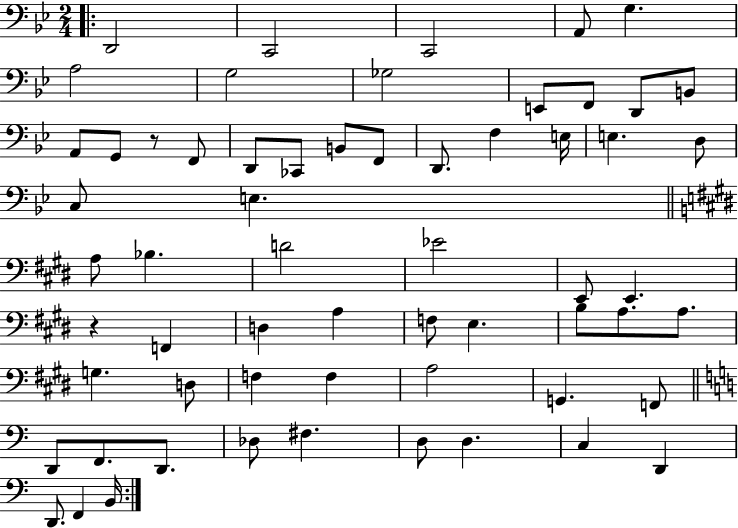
X:1
T:
M:2/4
L:1/8
K:Bb clef=bass
|: D,,4 | C,,4 | C,,4 | A,, G,3 |
A,4 | G,4 | _G,4 | =E,, F,, D,, =B,, |
A,, G,, z F,, | D,, _C,, =B,, F,, | D,,3/2 F,2 =E,/2 | =E,3 D, |
C, =E,3 ||
K:E clef=bass
A, _B,3 | =D4 | _E4 | E,, E,,3 |
z2 =F,,2 | =D,2 A,2 | =F, E,3 | B, A,3/2 A,3/2 |
=G,3 =D, | =F,2 =F,2 | A,4 | =G,,3 =F,, ||
K:Am clef=bass
D,, F,,3/2 D,,3/2 | _D, ^F,3 | D, D,3 | C,2 D,,2 |
D,,3/2 F,,2 B,,/2 :|